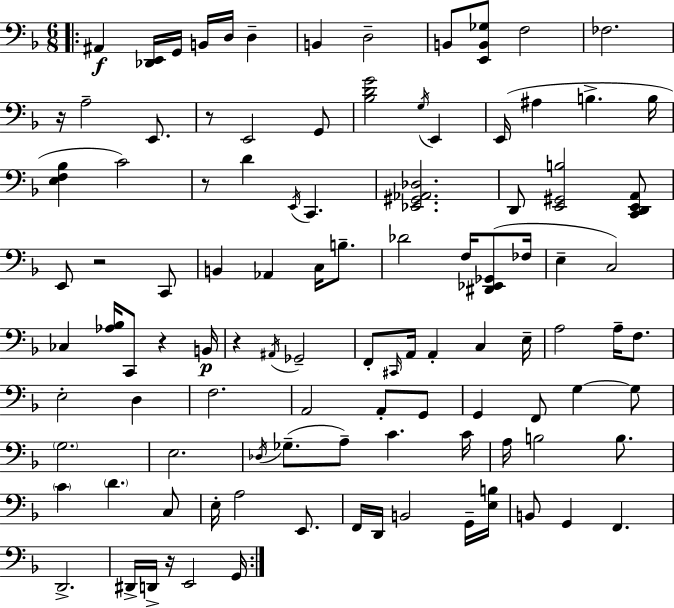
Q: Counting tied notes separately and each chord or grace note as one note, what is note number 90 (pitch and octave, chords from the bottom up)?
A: [E3,B3]